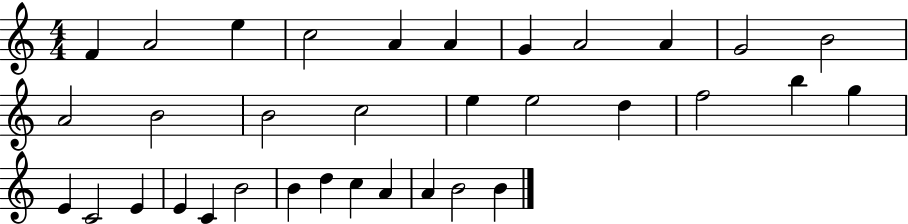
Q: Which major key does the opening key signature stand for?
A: C major